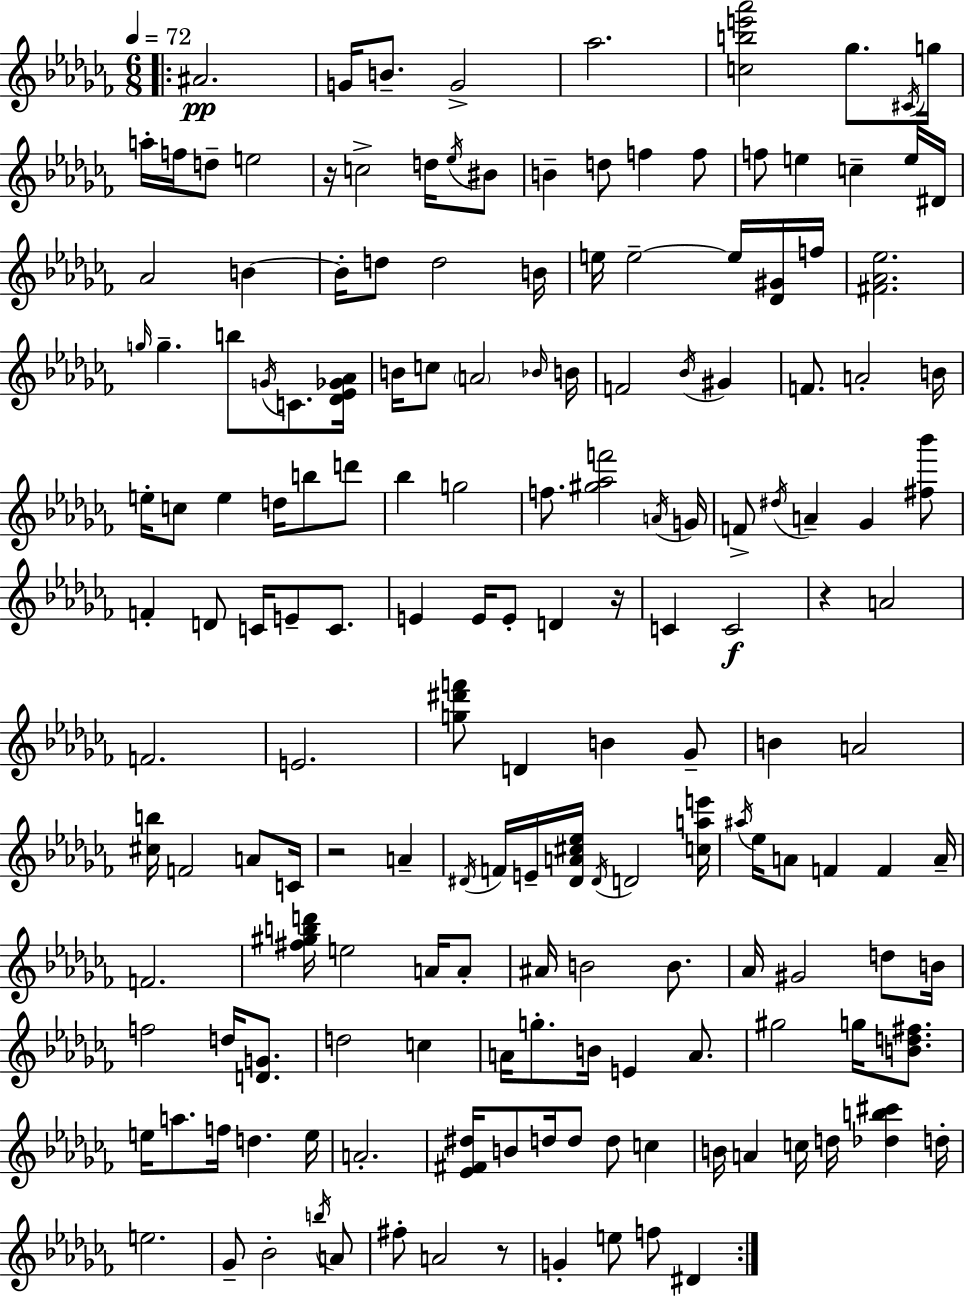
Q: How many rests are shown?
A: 5